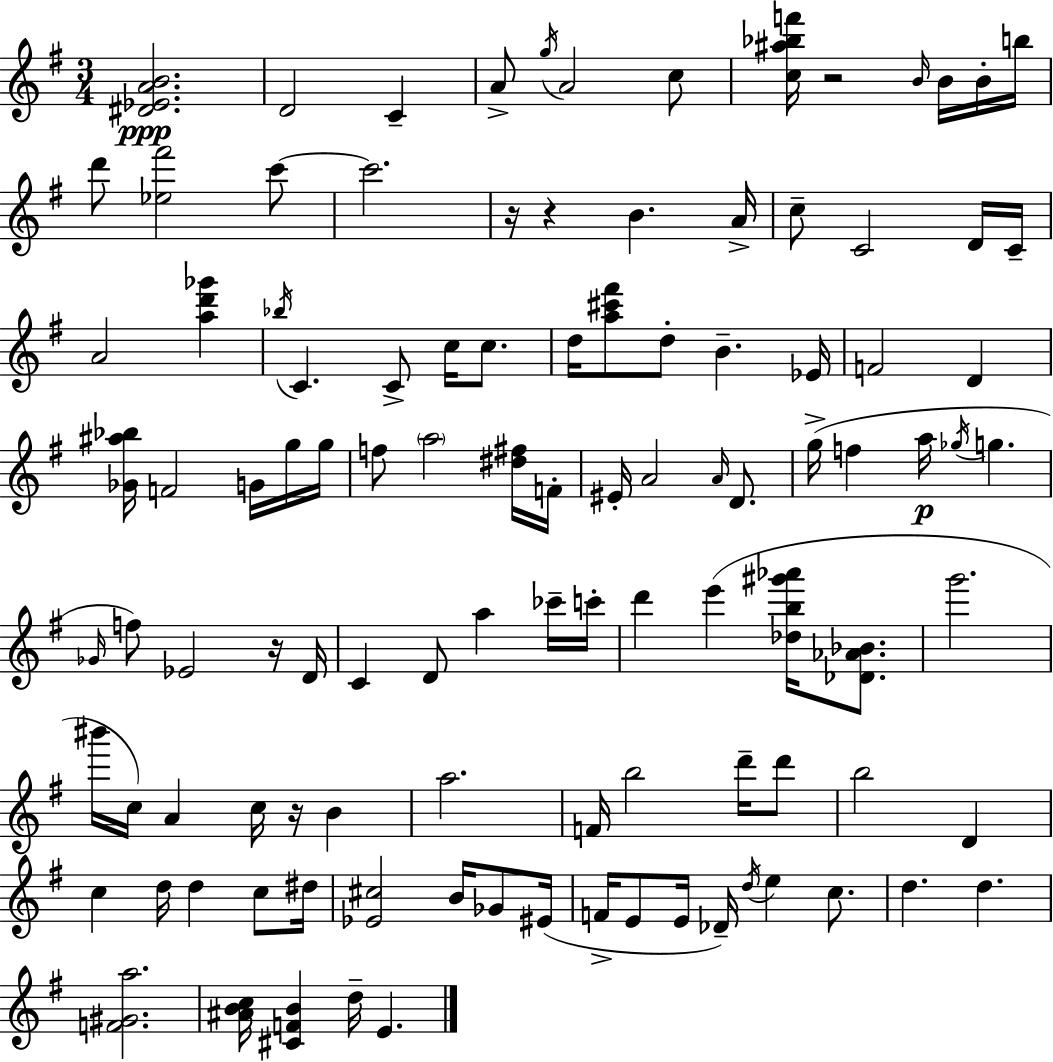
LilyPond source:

{
  \clef treble
  \numericTimeSignature
  \time 3/4
  \key g \major
  <dis' ees' a' b'>2.\ppp | d'2 c'4-- | a'8-> \acciaccatura { g''16 } a'2 c''8 | <c'' ais'' bes'' f'''>16 r2 \grace { b'16 } b'16 b'16-. b''16 | \break d'''8 <ees'' fis'''>2 c'''8~ | c'''2. | r16 r4 b'4. a'16-> | c''8-- c'2 d'16 c'16-- | \break a'2 <a'' d''' ges'''>4 | \acciaccatura { bes''16 } c'4. c'8-> c''16 c''8. | d''16 <a'' cis''' fis'''>8 d''8-. b'4.-- ees'16 | f'2 d'4 | \break <ges' ais'' bes''>16 f'2 g'16 g''16 g''16 | f''8 \parenthesize a''2 <dis'' fis''>16 f'16-. | eis'16-. a'2 \grace { a'16 } d'8. | g''16->( f''4 a''16\p \acciaccatura { ges''16 } g''4. | \break \grace { ges'16 }) f''8 ees'2 r16 d'16 | c'4 d'8 a''4 ces'''16-- c'''16-. | d'''4 e'''4( <des'' b'' gis''' aes'''>16 <des' aes' bes'>8. | g'''2. | \break bis'''16 c''16) a'4 c''16 r16 b'4 | a''2. | f'16 b''2 d'''16-- d'''8 | b''2 d'4 | \break c''4 d''16 d''4 c''8 dis''16 | <ees' cis''>2 b'16 ges'8 eis'16( | f'16-> e'8 e'16 des'16--) \acciaccatura { d''16 } e''4 c''8. | d''4. d''4. | \break <f' gis' a''>2. | <ais' b' c''>16 <cis' f' b'>4 d''16-- e'4. | \bar "|."
}